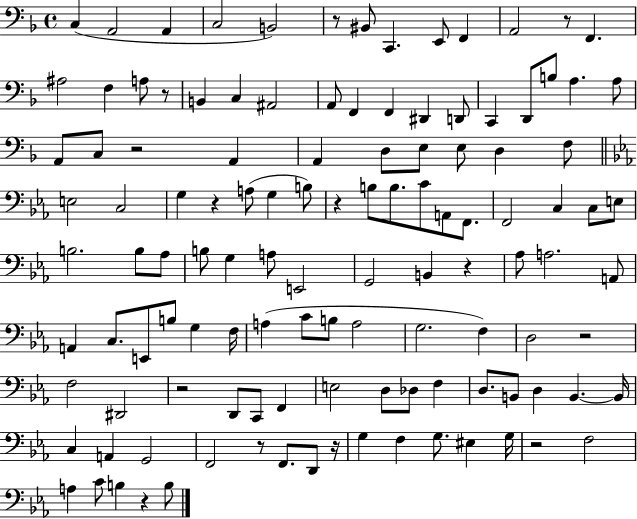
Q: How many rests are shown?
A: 13